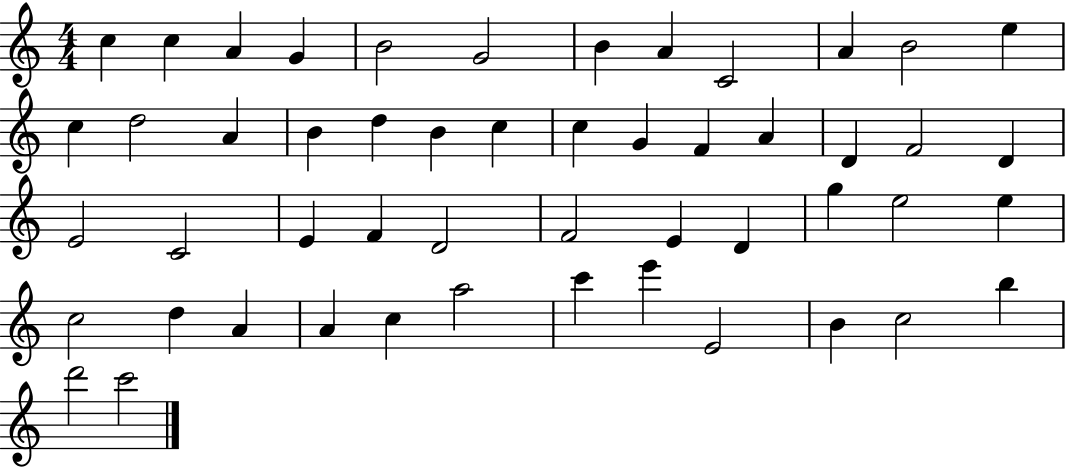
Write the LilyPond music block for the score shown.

{
  \clef treble
  \numericTimeSignature
  \time 4/4
  \key c \major
  c''4 c''4 a'4 g'4 | b'2 g'2 | b'4 a'4 c'2 | a'4 b'2 e''4 | \break c''4 d''2 a'4 | b'4 d''4 b'4 c''4 | c''4 g'4 f'4 a'4 | d'4 f'2 d'4 | \break e'2 c'2 | e'4 f'4 d'2 | f'2 e'4 d'4 | g''4 e''2 e''4 | \break c''2 d''4 a'4 | a'4 c''4 a''2 | c'''4 e'''4 e'2 | b'4 c''2 b''4 | \break d'''2 c'''2 | \bar "|."
}